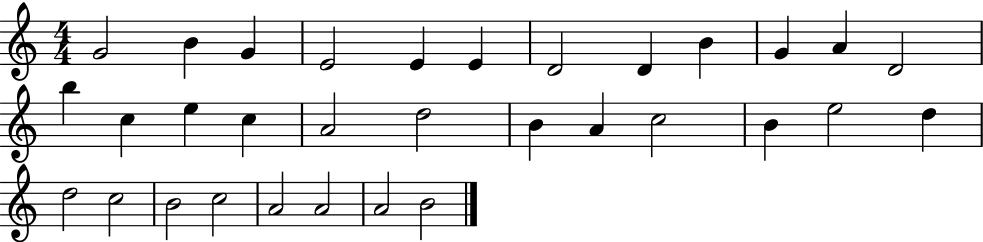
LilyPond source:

{
  \clef treble
  \numericTimeSignature
  \time 4/4
  \key c \major
  g'2 b'4 g'4 | e'2 e'4 e'4 | d'2 d'4 b'4 | g'4 a'4 d'2 | \break b''4 c''4 e''4 c''4 | a'2 d''2 | b'4 a'4 c''2 | b'4 e''2 d''4 | \break d''2 c''2 | b'2 c''2 | a'2 a'2 | a'2 b'2 | \break \bar "|."
}